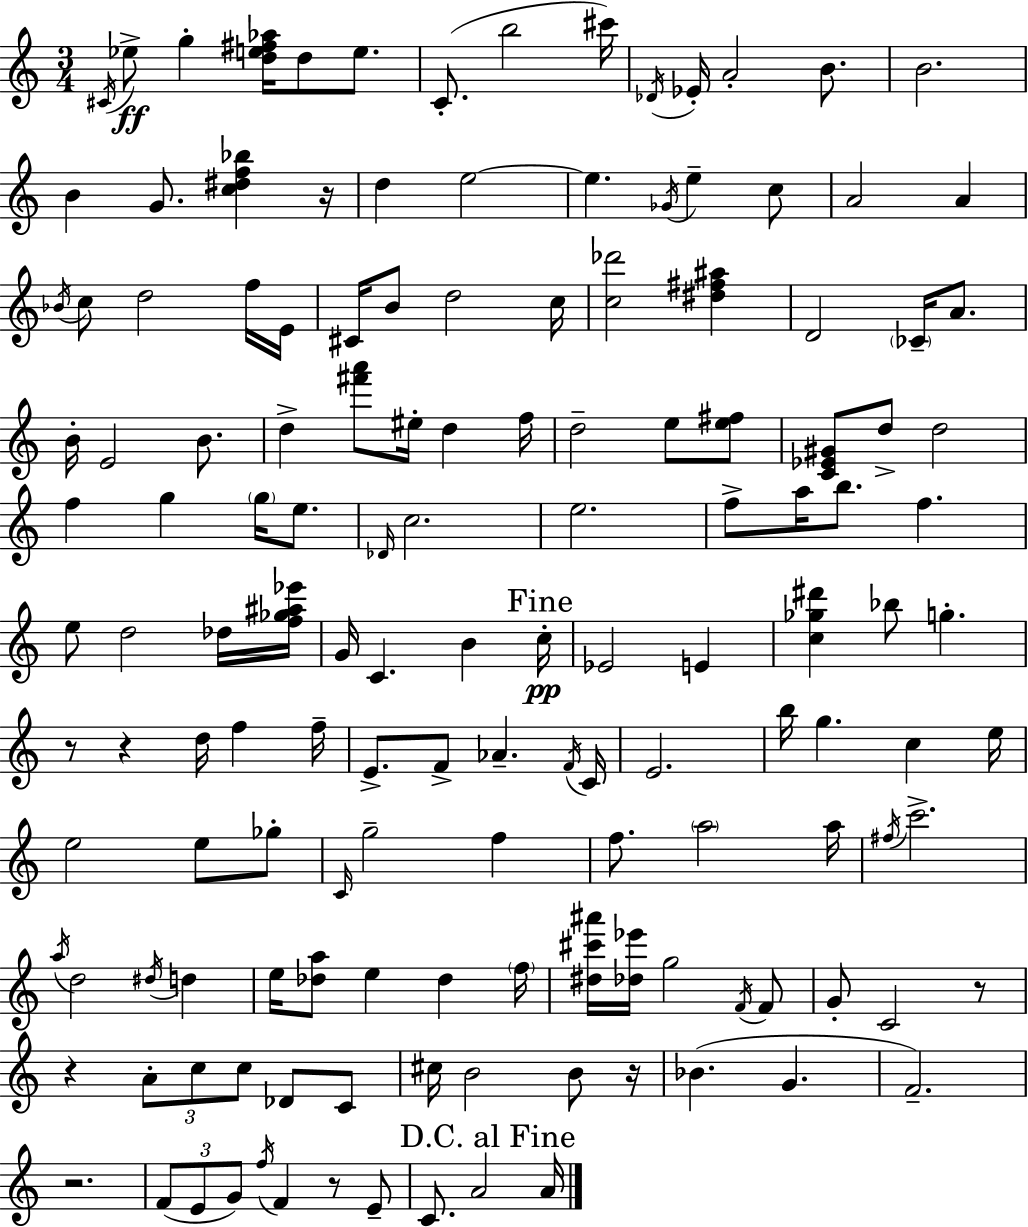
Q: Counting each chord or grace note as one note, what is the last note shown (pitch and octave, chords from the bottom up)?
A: A4